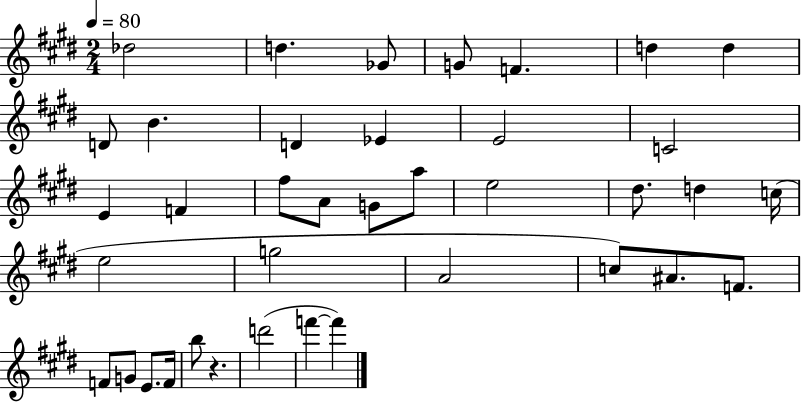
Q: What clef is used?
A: treble